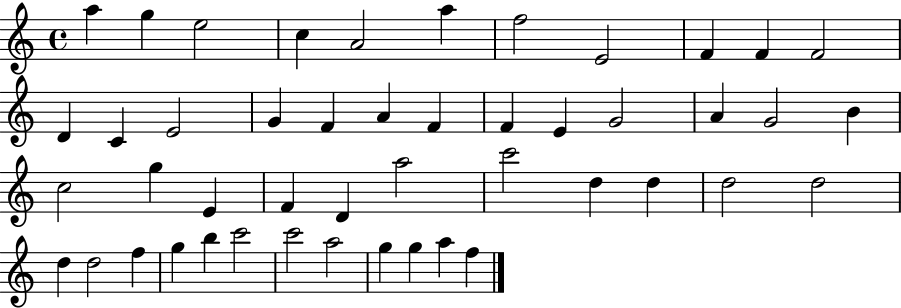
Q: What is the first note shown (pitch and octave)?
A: A5